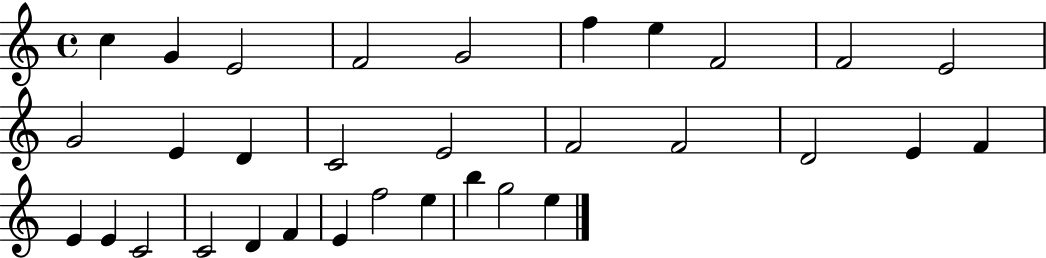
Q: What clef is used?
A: treble